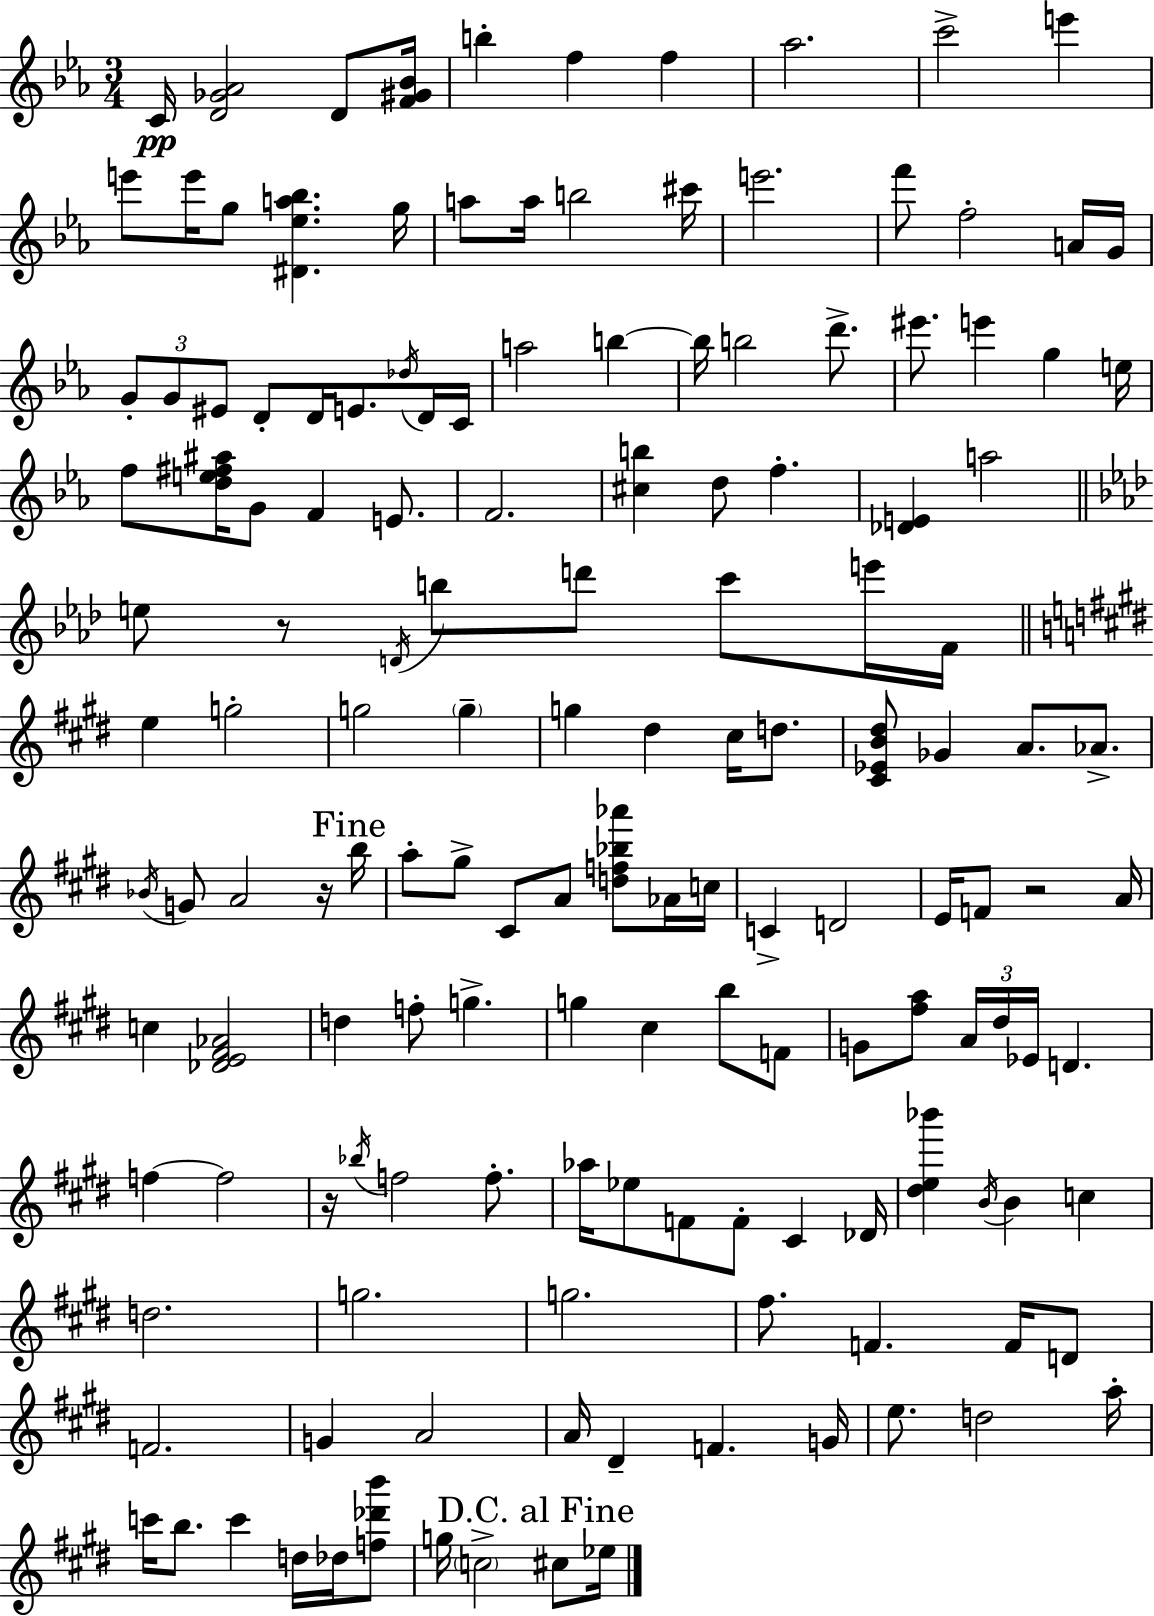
{
  \clef treble
  \numericTimeSignature
  \time 3/4
  \key ees \major
  c'16\pp <d' ges' aes'>2 d'8 <f' gis' bes'>16 | b''4-. f''4 f''4 | aes''2. | c'''2-> e'''4 | \break e'''8 e'''16 g''8 <dis' ees'' a'' bes''>4. g''16 | a''8 a''16 b''2 cis'''16 | e'''2. | f'''8 f''2-. a'16 g'16 | \break \tuplet 3/2 { g'8-. g'8 eis'8 } d'8-. d'16 e'8. \acciaccatura { des''16 } d'16 c'16 | a''2 b''4~ | b''16 b''2 d'''8.-> | eis'''8. e'''4 g''4 e''16 | \break f''8 <d'' e'' fis'' ais''>16 g'8 f'4 e'8. | f'2. | <cis'' b''>4 d''8 f''4.-. | <des' e'>4 a''2 | \break \bar "||" \break \key f \minor e''8 r8 \acciaccatura { d'16 } b''8 d'''8 c'''8 e'''16 f'16 | \bar "||" \break \key e \major e''4 g''2-. | g''2 \parenthesize g''4-- | g''4 dis''4 cis''16 d''8. | <cis' ees' b' dis''>8 ges'4 a'8. aes'8.-> | \break \acciaccatura { bes'16 } g'8 a'2 r16 b''16 | \once \override Score.RehearsalMark.break-visibility = #begin-of-line-invisible \once \override Score.RehearsalMark.self-alignment-X = #RIGHT \mark "Fine" a''8-. gis''8-> cis'8 a'8 <d'' f'' bes'' aes'''>8 aes'16 c''16 | c'4-> d'2 | e'16 f'8 r2 a'16 | \break c''4 <des' e' fis' aes'>2 | d''4 f''8-. g''4.-> | g''4 cis''4 b''8 f'8 | g'8 <fis'' a''>8 \tuplet 3/2 { a'16 dis''16 ees'16 } d'4. | \break f''4~ f''2 | r16 \acciaccatura { bes''16 } f''2 f''8.-. | aes''16 ees''8 f'8 f'8-. cis'4 des'16 | <dis'' e'' bes'''>4 \acciaccatura { b'16 } b'4 c''4 | \break d''2. | g''2. | g''2. | fis''8. f'4. f'16 d'8 | \break f'2. | g'4 a'2 | a'16 dis'4-- f'4. g'16 | e''8. d''2 a''16-. | \break c'''16 b''8. c'''4 d''16 des''16 <f'' des''' b'''>8 | g''16 \parenthesize c''2-> cis''8 ees''16 | \once \override Score.RehearsalMark.break-visibility = #begin-of-line-invisible \once \override Score.RehearsalMark.self-alignment-X = #RIGHT \mark "D.C. al Fine" \bar "|."
}